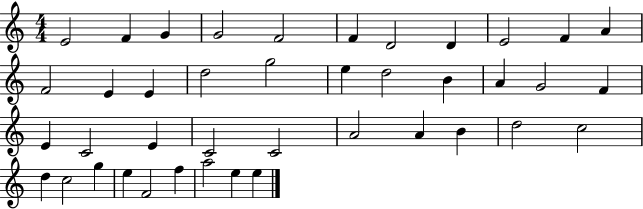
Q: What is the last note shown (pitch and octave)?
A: E5